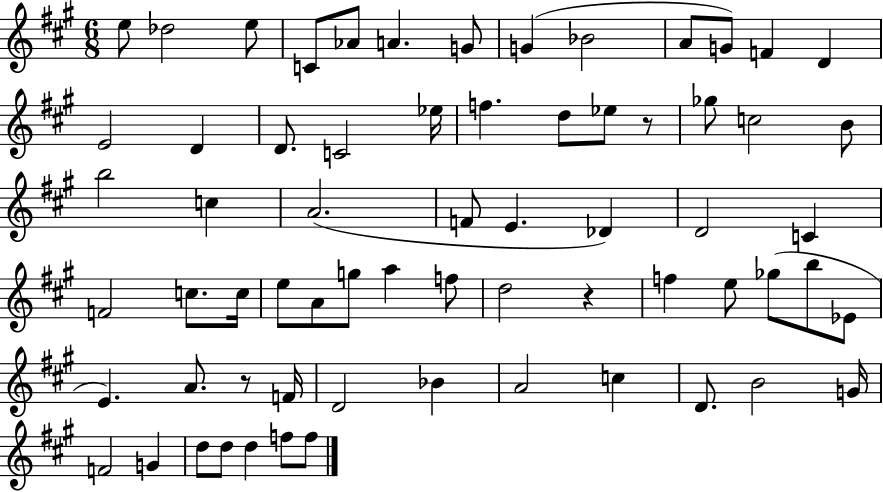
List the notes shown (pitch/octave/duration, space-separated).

E5/e Db5/h E5/e C4/e Ab4/e A4/q. G4/e G4/q Bb4/h A4/e G4/e F4/q D4/q E4/h D4/q D4/e. C4/h Eb5/s F5/q. D5/e Eb5/e R/e Gb5/e C5/h B4/e B5/h C5/q A4/h. F4/e E4/q. Db4/q D4/h C4/q F4/h C5/e. C5/s E5/e A4/e G5/e A5/q F5/e D5/h R/q F5/q E5/e Gb5/e B5/e Eb4/e E4/q. A4/e. R/e F4/s D4/h Bb4/q A4/h C5/q D4/e. B4/h G4/s F4/h G4/q D5/e D5/e D5/q F5/e F5/e